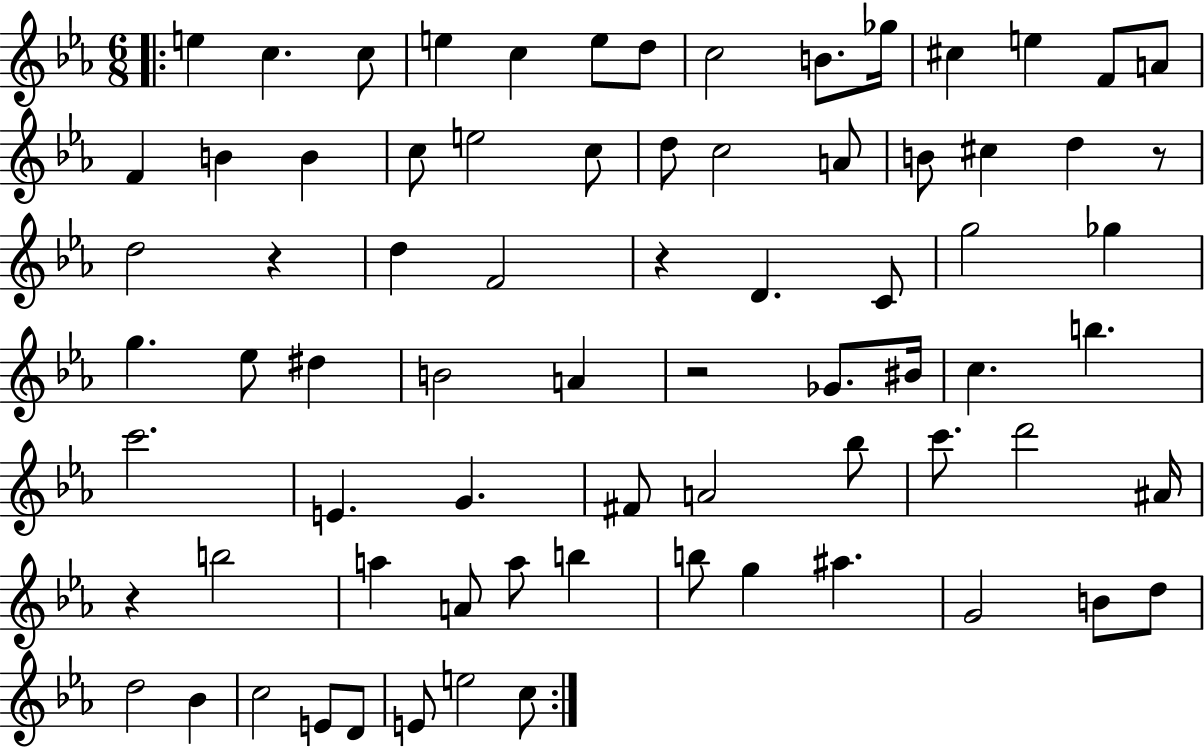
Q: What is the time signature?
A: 6/8